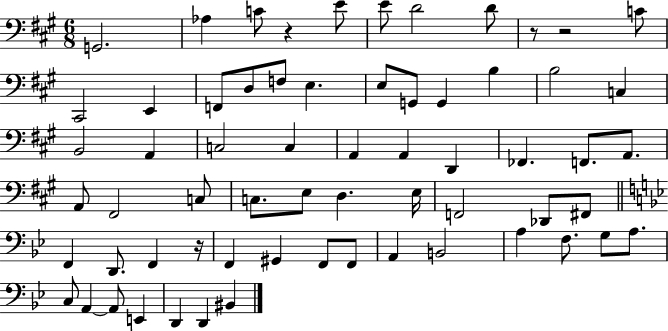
G2/h. Ab3/q C4/e R/q E4/e E4/e D4/h D4/e R/e R/h C4/e C#2/h E2/q F2/e D3/e F3/e E3/q. E3/e G2/e G2/q B3/q B3/h C3/q B2/h A2/q C3/h C3/q A2/q A2/q D2/q Fb2/q. F2/e. A2/e. A2/e F#2/h C3/e C3/e. E3/e D3/q. E3/s F2/h Db2/e F#2/e F2/q D2/e. F2/q R/s F2/q G#2/q F2/e F2/e A2/q B2/h A3/q F3/e. G3/e A3/e. C3/e A2/q A2/e E2/q D2/q D2/q B#2/q